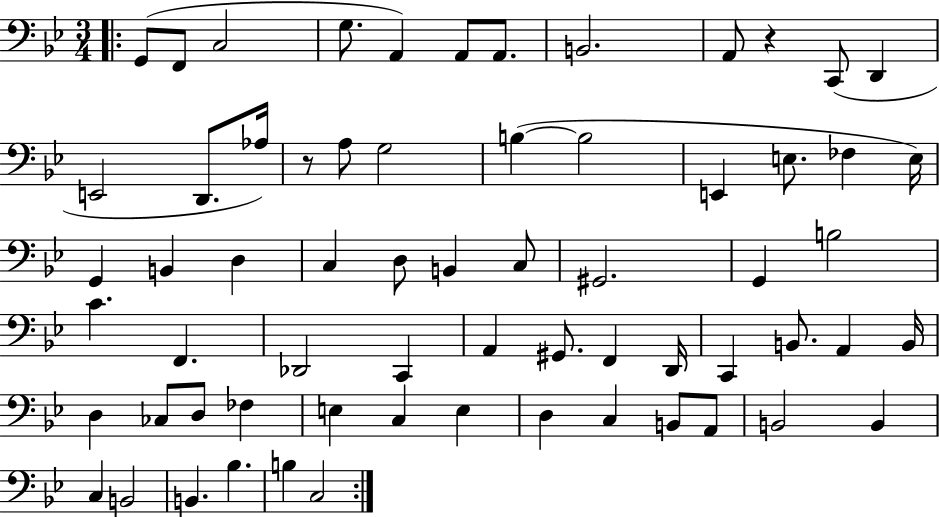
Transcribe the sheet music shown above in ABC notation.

X:1
T:
M:3/4
L:1/8
K:Bb clef=bass
|: (G,, F,, C,4 | G,3/2 A,,2) A,, A,,3/2 | =B,,6 | A,, z2 (C,, D,,2 |
=E,,4 D,,3/2 _A,/2) | z A, G,4 | (=B,2- =B,4 | =E,,2 =E,3/2 _F,2 =E,/2) |
G,,2 =B,,2 D,2 | C,2 D, =B,,2 C, | ^G,,6 | G,,2 =B,4 |
C3 F,,3 | _D,,4 C,,2 | A,,2 ^G,,3/2 F,,2 D,,/2 | C,,2 =B,,3/2 A,,2 =B,,/2 |
D,2 _C, D, _F,2 | =E,2 C,2 =E,2 | D,2 C,2 =B,, A,, | =B,,4 =B,,2 |
C,2 =B,,4 | =B,,3 _B,3 | =B,2 C,4 :|